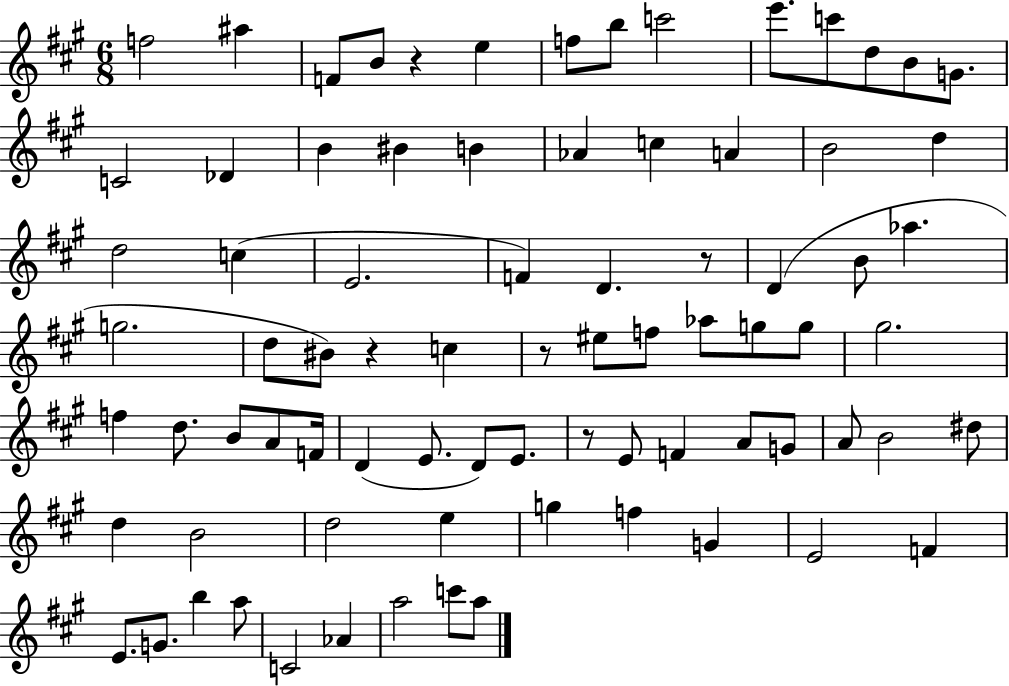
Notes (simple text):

F5/h A#5/q F4/e B4/e R/q E5/q F5/e B5/e C6/h E6/e. C6/e D5/e B4/e G4/e. C4/h Db4/q B4/q B#4/q B4/q Ab4/q C5/q A4/q B4/h D5/q D5/h C5/q E4/h. F4/q D4/q. R/e D4/q B4/e Ab5/q. G5/h. D5/e B#4/e R/q C5/q R/e E#5/e F5/e Ab5/e G5/e G5/e G#5/h. F5/q D5/e. B4/e A4/e F4/s D4/q E4/e. D4/e E4/e. R/e E4/e F4/q A4/e G4/e A4/e B4/h D#5/e D5/q B4/h D5/h E5/q G5/q F5/q G4/q E4/h F4/q E4/e. G4/e. B5/q A5/e C4/h Ab4/q A5/h C6/e A5/e